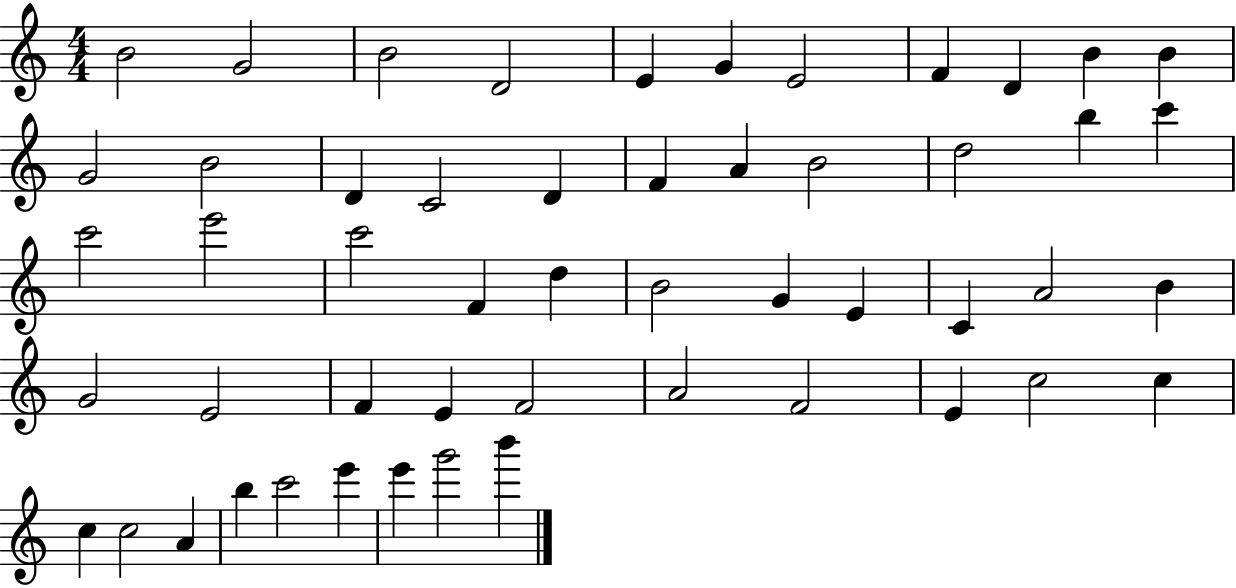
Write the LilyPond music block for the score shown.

{
  \clef treble
  \numericTimeSignature
  \time 4/4
  \key c \major
  b'2 g'2 | b'2 d'2 | e'4 g'4 e'2 | f'4 d'4 b'4 b'4 | \break g'2 b'2 | d'4 c'2 d'4 | f'4 a'4 b'2 | d''2 b''4 c'''4 | \break c'''2 e'''2 | c'''2 f'4 d''4 | b'2 g'4 e'4 | c'4 a'2 b'4 | \break g'2 e'2 | f'4 e'4 f'2 | a'2 f'2 | e'4 c''2 c''4 | \break c''4 c''2 a'4 | b''4 c'''2 e'''4 | e'''4 g'''2 b'''4 | \bar "|."
}